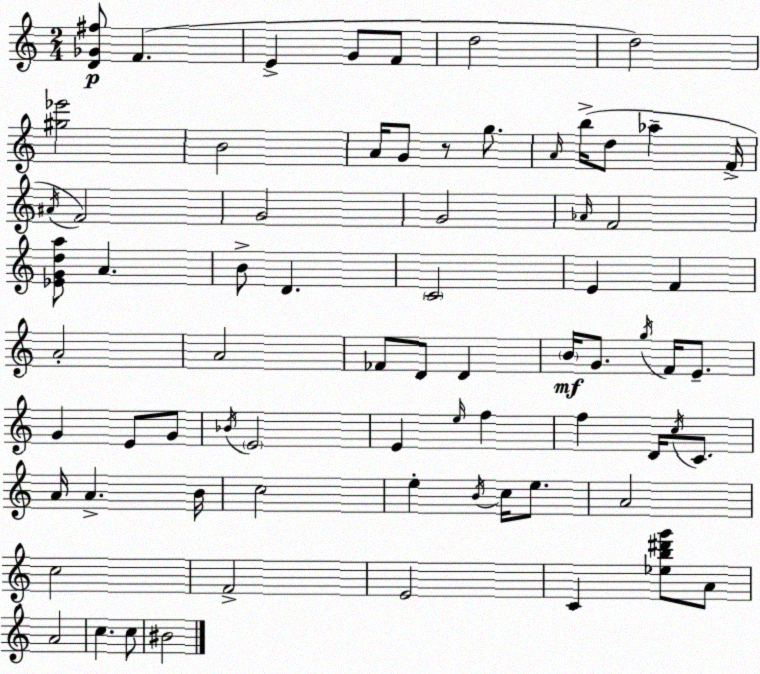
X:1
T:
M:2/4
L:1/8
K:C
!p![D_G^f] (=F3 | !accent!E2 G F | d4 | d4) |
[^g_e']4 | B4 | A/2 G z g3/2 | {A/2} (!accent!b/2 d !tenuto!_a2 !accent!F/2 |
{/^A/2} F4) | G4 | G4 | {_A/2} F4 |
[_EGda] A3 | !accent!B D3 | C4 | E2 F2 |
.A4 | A4 | _F D D2 | !mf!B/2 G3/2 {/g/2} F/2 !tenuto!E3/2 |
G2 E G | {/_B/2} E4 | E2 {e/2} f2 | f2 D/2 {/c/2} C3/2 |
A/2 !accent!A3 B/2 | c4 | .e2 {/B/2} c/2 e3/2 | A4 |
c4 | !accent!F4 | E4 | C2 [_eb^d'g'] A |
A4 | c3 c | ^B4 |]